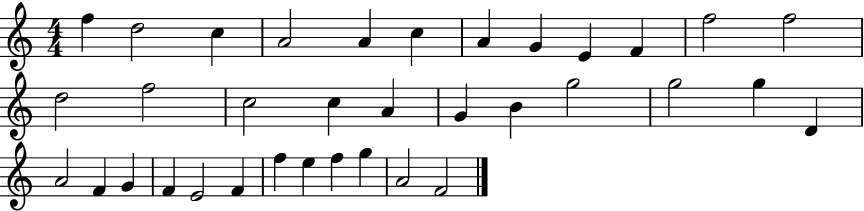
F5/q D5/h C5/q A4/h A4/q C5/q A4/q G4/q E4/q F4/q F5/h F5/h D5/h F5/h C5/h C5/q A4/q G4/q B4/q G5/h G5/h G5/q D4/q A4/h F4/q G4/q F4/q E4/h F4/q F5/q E5/q F5/q G5/q A4/h F4/h